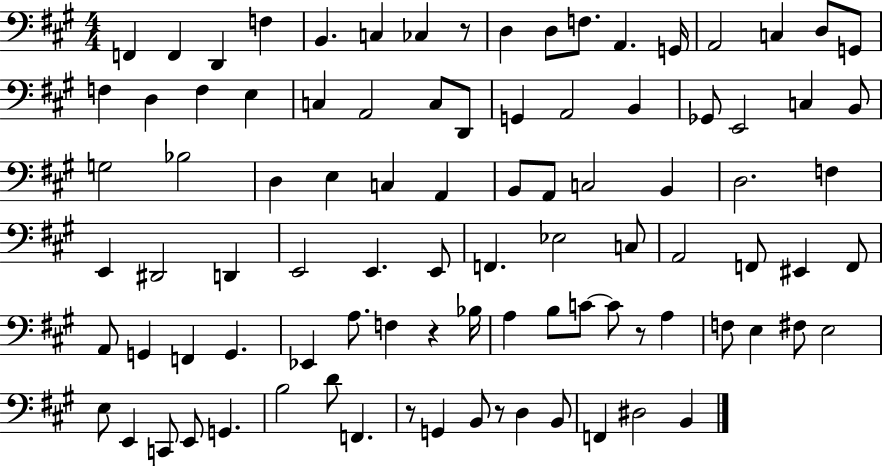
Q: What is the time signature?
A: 4/4